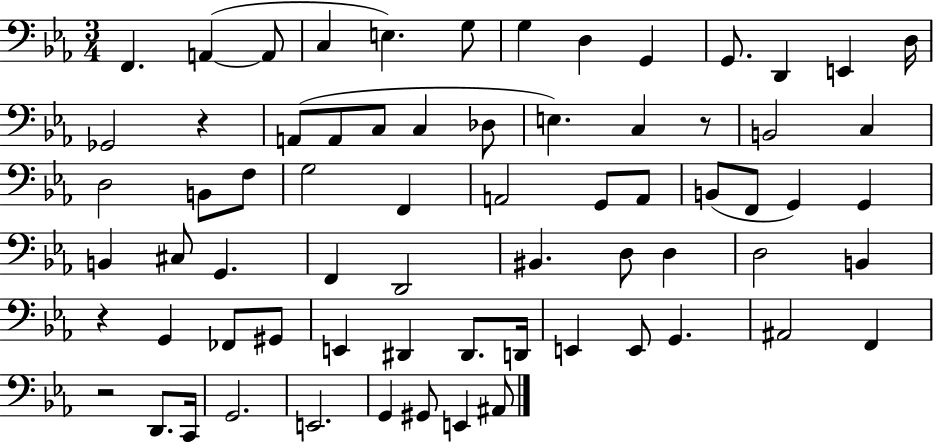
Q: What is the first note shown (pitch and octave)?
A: F2